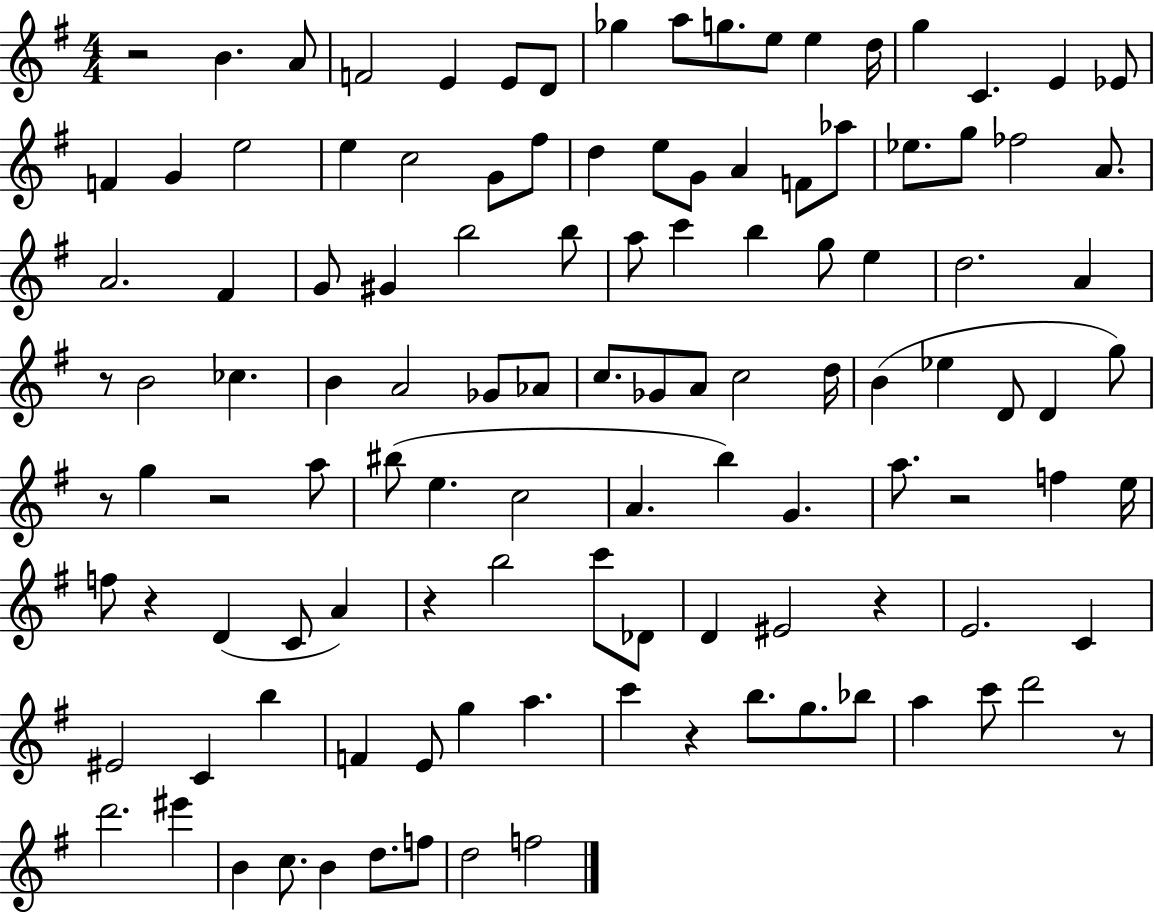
R/h B4/q. A4/e F4/h E4/q E4/e D4/e Gb5/q A5/e G5/e. E5/e E5/q D5/s G5/q C4/q. E4/q Eb4/e F4/q G4/q E5/h E5/q C5/h G4/e F#5/e D5/q E5/e G4/e A4/q F4/e Ab5/e Eb5/e. G5/e Fb5/h A4/e. A4/h. F#4/q G4/e G#4/q B5/h B5/e A5/e C6/q B5/q G5/e E5/q D5/h. A4/q R/e B4/h Cb5/q. B4/q A4/h Gb4/e Ab4/e C5/e. Gb4/e A4/e C5/h D5/s B4/q Eb5/q D4/e D4/q G5/e R/e G5/q R/h A5/e B#5/e E5/q. C5/h A4/q. B5/q G4/q. A5/e. R/h F5/q E5/s F5/e R/q D4/q C4/e A4/q R/q B5/h C6/e Db4/e D4/q E#4/h R/q E4/h. C4/q E#4/h C4/q B5/q F4/q E4/e G5/q A5/q. C6/q R/q B5/e. G5/e. Bb5/e A5/q C6/e D6/h R/e D6/h. E#6/q B4/q C5/e. B4/q D5/e. F5/e D5/h F5/h